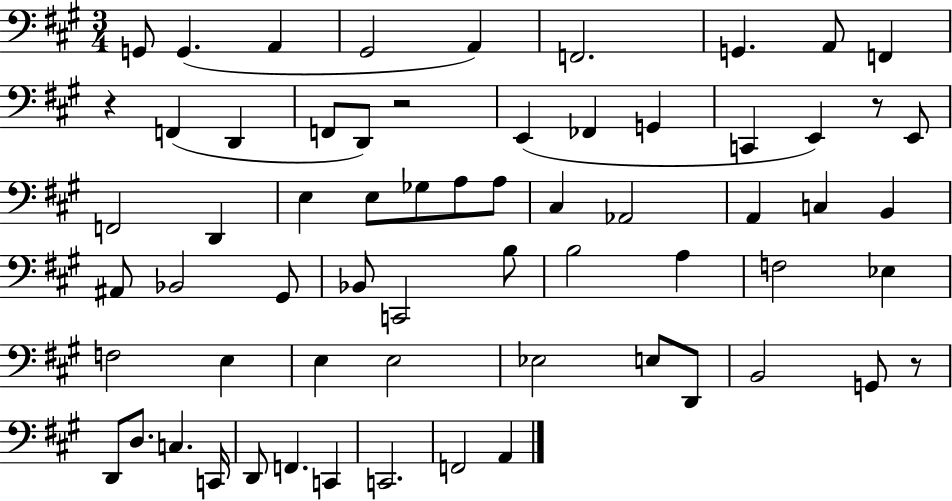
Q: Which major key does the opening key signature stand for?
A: A major